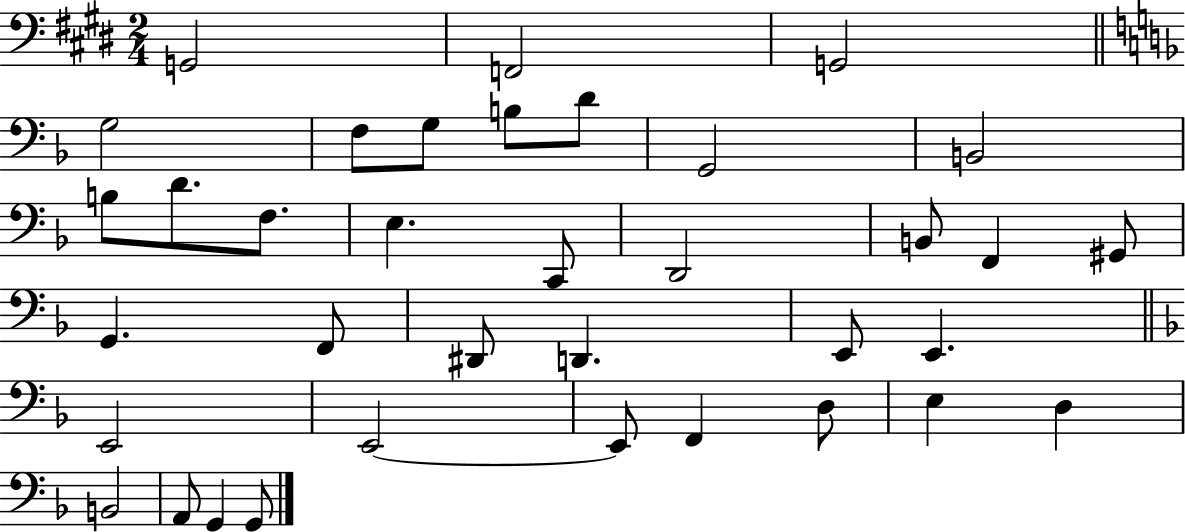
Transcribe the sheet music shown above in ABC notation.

X:1
T:
M:2/4
L:1/8
K:E clef=bass
=G,,4 | =F,,4 | =G,,4 ||
K:F clef=bass
G,4 | F, G, =B, D | G,,4 | =B,,4 |
=B, D3/2 F,3/2 | E,3 C,, | D,,4 | =B,, F,,2 ^G,, |
G,,3 F,, | ^D,, =D,,3 | E,, E,,3 ||
K:Dm clef=bass
E,,4 | E,,4- | E,, F,,2 D, | E,2 D,2 |
=B,,4 | A,, G,,2 G,, |]